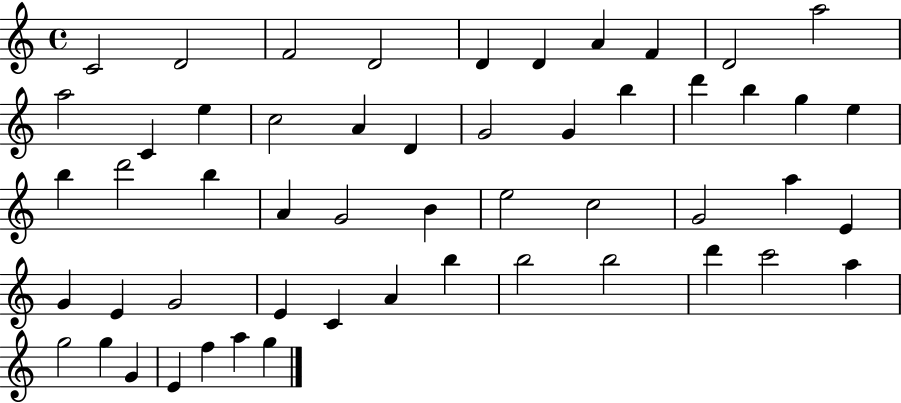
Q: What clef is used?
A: treble